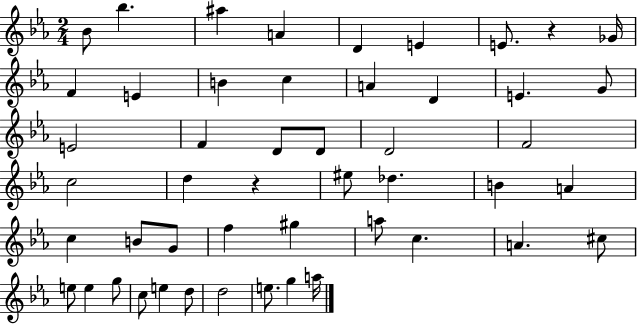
Bb4/e Bb5/q. A#5/q A4/q D4/q E4/q E4/e. R/q Gb4/s F4/q E4/q B4/q C5/q A4/q D4/q E4/q. G4/e E4/h F4/q D4/e D4/e D4/h F4/h C5/h D5/q R/q E#5/e Db5/q. B4/q A4/q C5/q B4/e G4/e F5/q G#5/q A5/e C5/q. A4/q. C#5/e E5/e E5/q G5/e C5/e E5/q D5/e D5/h E5/e. G5/q A5/s